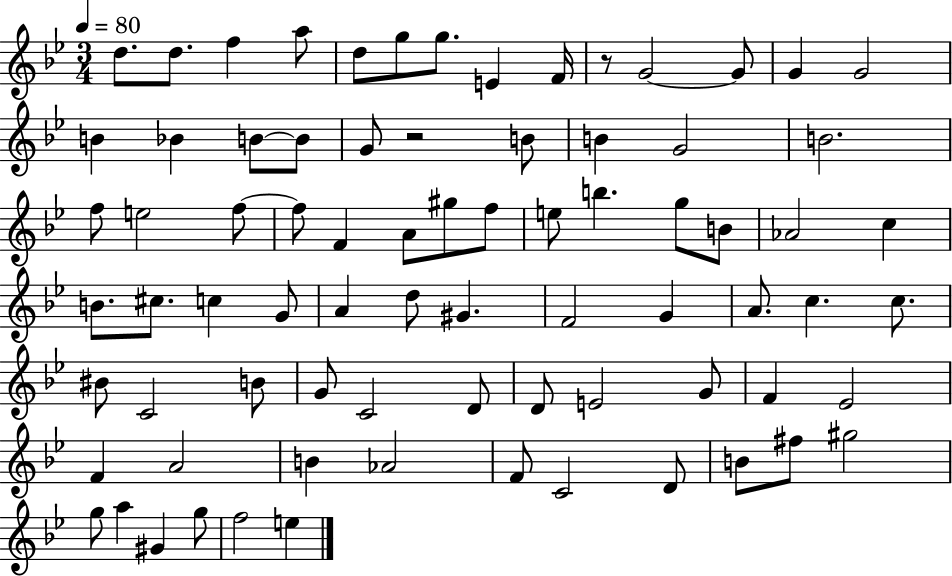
{
  \clef treble
  \numericTimeSignature
  \time 3/4
  \key bes \major
  \tempo 4 = 80
  d''8. d''8. f''4 a''8 | d''8 g''8 g''8. e'4 f'16 | r8 g'2~ g'8 | g'4 g'2 | \break b'4 bes'4 b'8~ b'8 | g'8 r2 b'8 | b'4 g'2 | b'2. | \break f''8 e''2 f''8~ | f''8 f'4 a'8 gis''8 f''8 | e''8 b''4. g''8 b'8 | aes'2 c''4 | \break b'8. cis''8. c''4 g'8 | a'4 d''8 gis'4. | f'2 g'4 | a'8. c''4. c''8. | \break bis'8 c'2 b'8 | g'8 c'2 d'8 | d'8 e'2 g'8 | f'4 ees'2 | \break f'4 a'2 | b'4 aes'2 | f'8 c'2 d'8 | b'8 fis''8 gis''2 | \break g''8 a''4 gis'4 g''8 | f''2 e''4 | \bar "|."
}